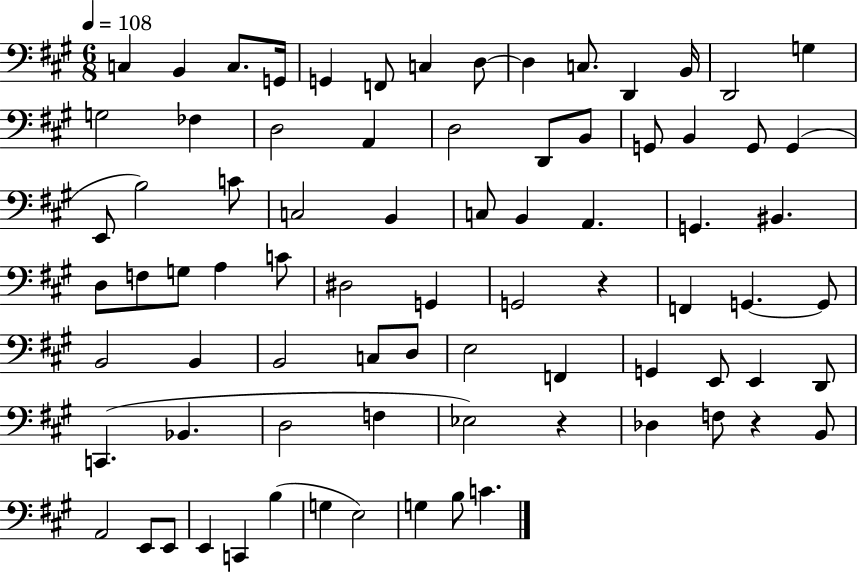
C3/q B2/q C3/e. G2/s G2/q F2/e C3/q D3/e D3/q C3/e. D2/q B2/s D2/h G3/q G3/h Fb3/q D3/h A2/q D3/h D2/e B2/e G2/e B2/q G2/e G2/q E2/e B3/h C4/e C3/h B2/q C3/e B2/q A2/q. G2/q. B#2/q. D3/e F3/e G3/e A3/q C4/e D#3/h G2/q G2/h R/q F2/q G2/q. G2/e B2/h B2/q B2/h C3/e D3/e E3/h F2/q G2/q E2/e E2/q D2/e C2/q. Bb2/q. D3/h F3/q Eb3/h R/q Db3/q F3/e R/q B2/e A2/h E2/e E2/e E2/q C2/q B3/q G3/q E3/h G3/q B3/e C4/q.